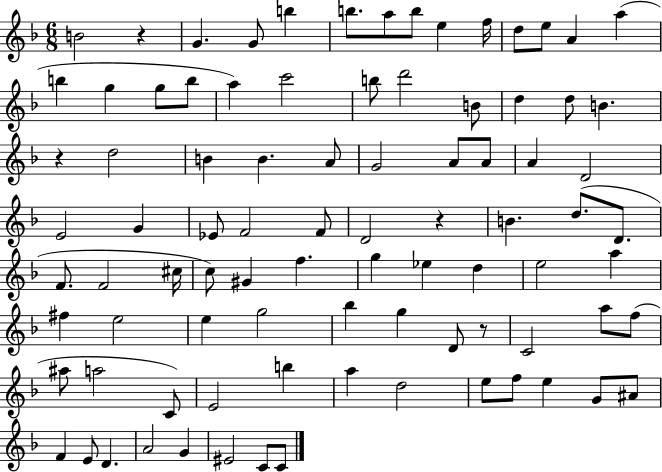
{
  \clef treble
  \numericTimeSignature
  \time 6/8
  \key f \major
  b'2 r4 | g'4. g'8 b''4 | b''8. a''8 b''8 e''4 f''16 | d''8 e''8 a'4 a''4( | \break b''4 g''4 g''8 b''8 | a''4) c'''2 | b''8 d'''2 b'8 | d''4 d''8 b'4. | \break r4 d''2 | b'4 b'4. a'8 | g'2 a'8 a'8 | a'4 d'2 | \break e'2 g'4 | ees'8 f'2 f'8 | d'2 r4 | b'4. d''8.( d'8. | \break f'8. f'2 cis''16 | c''8) gis'4 f''4. | g''4 ees''4 d''4 | e''2 a''4 | \break fis''4 e''2 | e''4 g''2 | bes''4 g''4 d'8 r8 | c'2 a''8 f''8( | \break ais''8 a''2 c'8) | e'2 b''4 | a''4 d''2 | e''8 f''8 e''4 g'8 ais'8 | \break f'4 e'8 d'4. | a'2 g'4 | eis'2 c'8 c'8 | \bar "|."
}